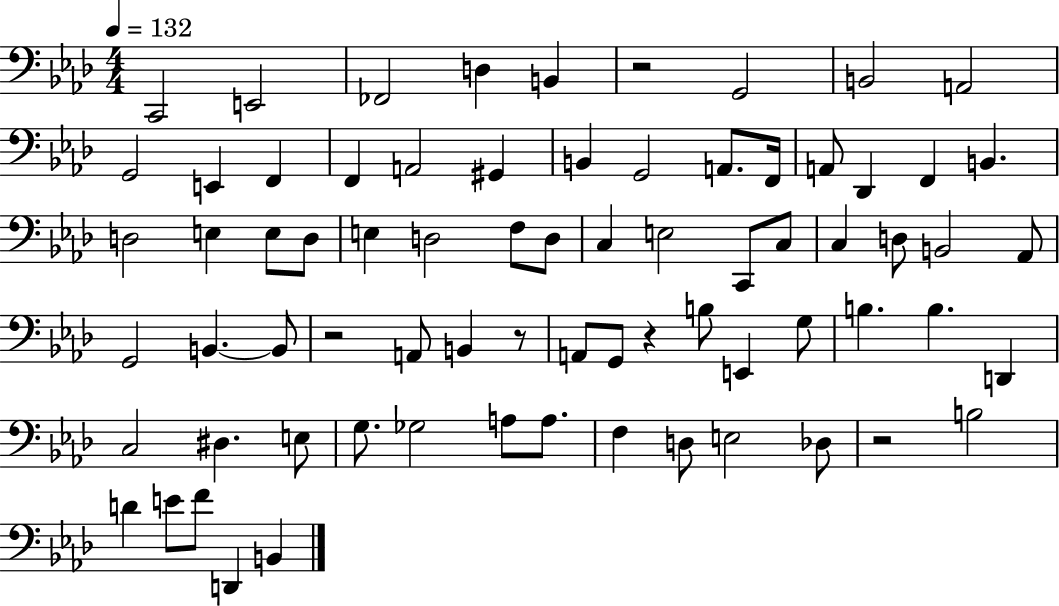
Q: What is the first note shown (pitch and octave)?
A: C2